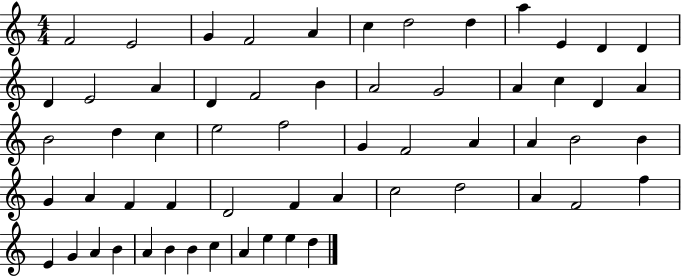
F4/h E4/h G4/q F4/h A4/q C5/q D5/h D5/q A5/q E4/q D4/q D4/q D4/q E4/h A4/q D4/q F4/h B4/q A4/h G4/h A4/q C5/q D4/q A4/q B4/h D5/q C5/q E5/h F5/h G4/q F4/h A4/q A4/q B4/h B4/q G4/q A4/q F4/q F4/q D4/h F4/q A4/q C5/h D5/h A4/q F4/h F5/q E4/q G4/q A4/q B4/q A4/q B4/q B4/q C5/q A4/q E5/q E5/q D5/q